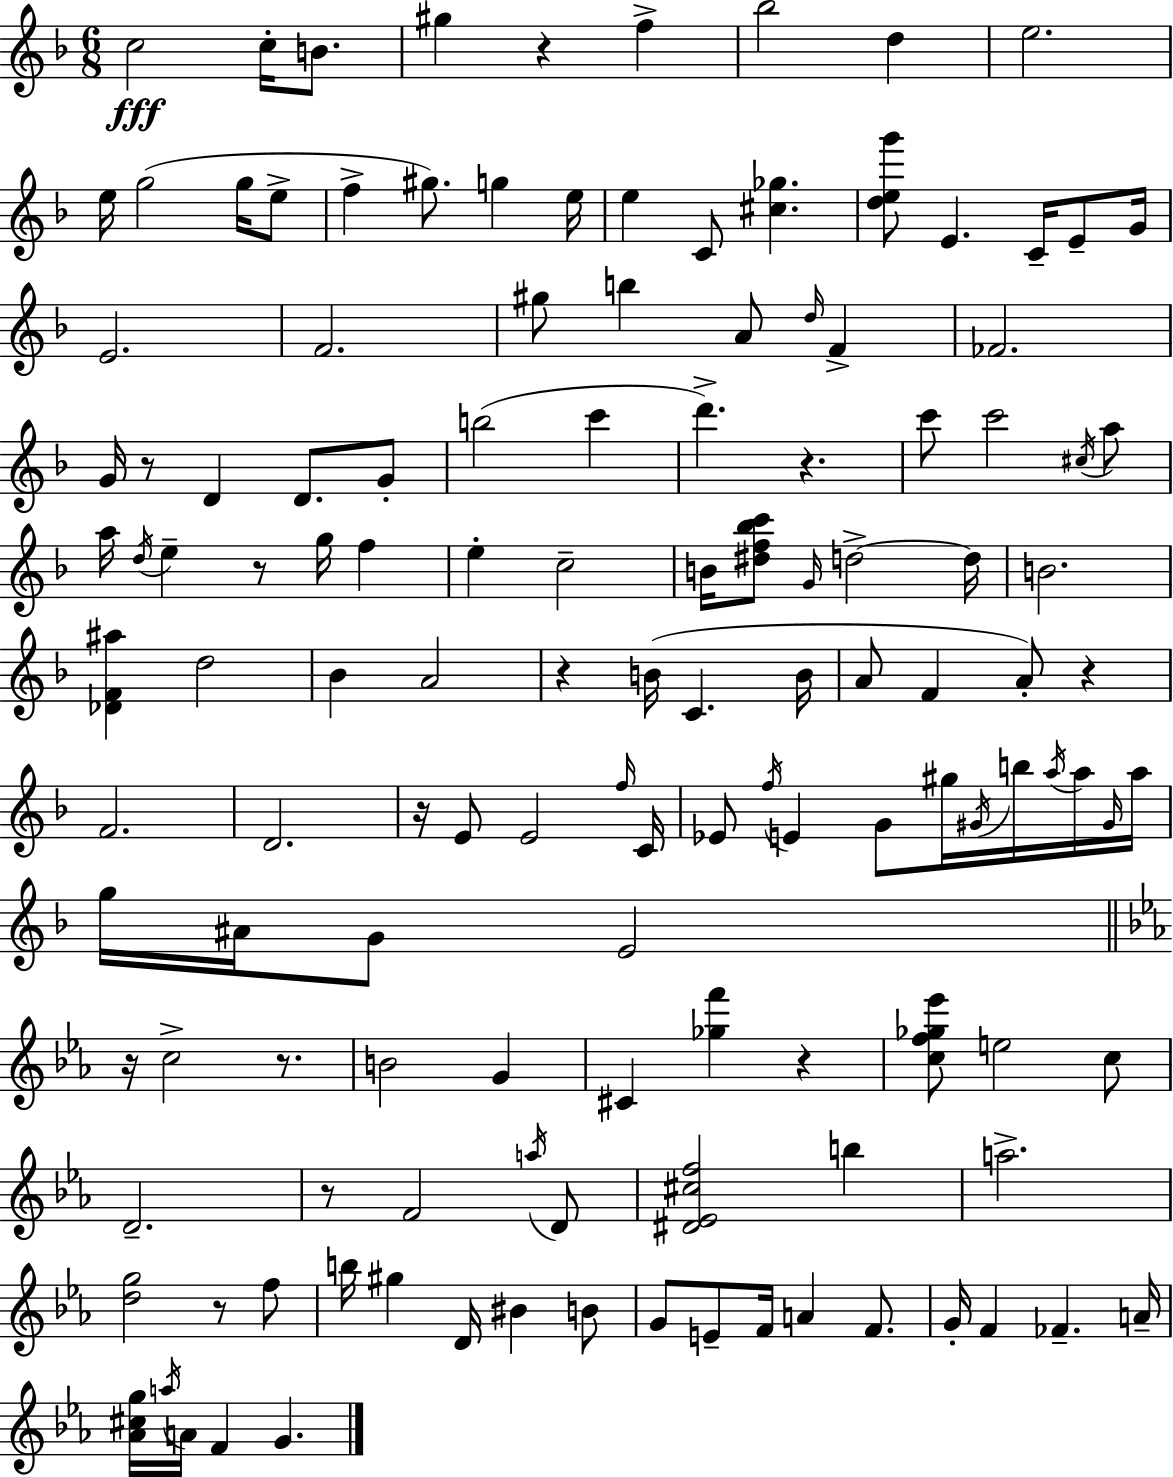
{
  \clef treble
  \numericTimeSignature
  \time 6/8
  \key f \major
  c''2\fff c''16-. b'8. | gis''4 r4 f''4-> | bes''2 d''4 | e''2. | \break e''16 g''2( g''16 e''8-> | f''4-> gis''8.) g''4 e''16 | e''4 c'8 <cis'' ges''>4. | <d'' e'' g'''>8 e'4. c'16-- e'8-- g'16 | \break e'2. | f'2. | gis''8 b''4 a'8 \grace { d''16 } f'4-> | fes'2. | \break g'16 r8 d'4 d'8. g'8-. | b''2( c'''4 | d'''4.->) r4. | c'''8 c'''2 \acciaccatura { cis''16 } a''8 | \break a''16 \acciaccatura { d''16 } e''4-- r8 g''16 f''4 | e''4-. c''2-- | b'16 <dis'' f'' bes'' c'''>8 \grace { g'16 } d''2->~ d''16 | b'2. | \break <des' f' ais''>4 d''2 | bes'4 a'2 | r4 b'16( c'4. b'16 | a'8 f'4 a'8-.) r4 | \break f'2. | d'2. | r16 e'8 e'2 \grace { f''16 } c'16 | ees'8 \acciaccatura { f''16 } e'4 g'8 gis''16 \acciaccatura { gis'16 } b''16 \acciaccatura { a''16 } a''16 \grace { gis'16 } a''16 | \break g''16 ais'16 g'8 e'2 | \bar "||" \break \key ees \major r16 c''2-> r8. | b'2 g'4 | cis'4 <ges'' f'''>4 r4 | <c'' f'' ges'' ees'''>8 e''2 c''8 | \break d'2.-- | r8 f'2 \acciaccatura { a''16 } d'8 | <dis' ees' cis'' f''>2 b''4 | a''2.-> | \break <d'' g''>2 r8 f''8 | b''16 gis''4 d'16 bis'4 b'8 | g'8 e'8-- f'16 a'4 f'8. | g'16-. f'4 fes'4.-- a'16-- | \break <aes' cis'' g''>16 \acciaccatura { a''16 } a'16 f'4 g'4. | \bar "|."
}